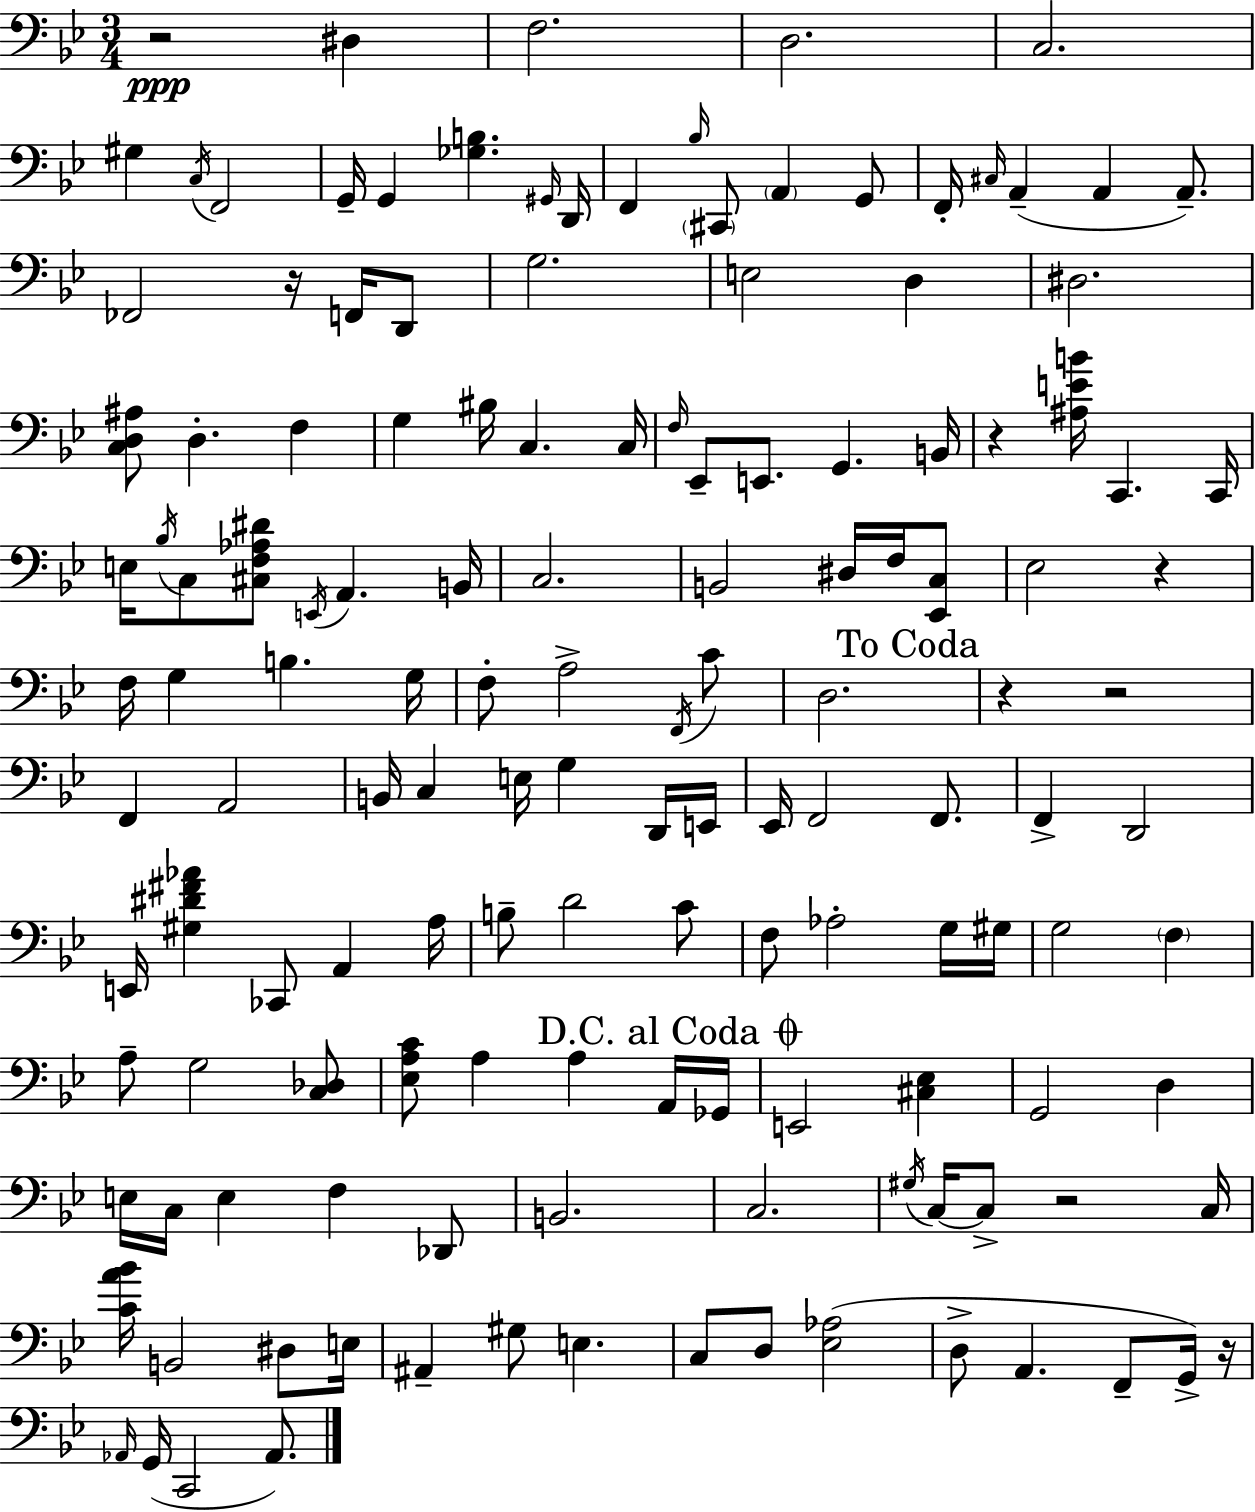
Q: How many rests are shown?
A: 8